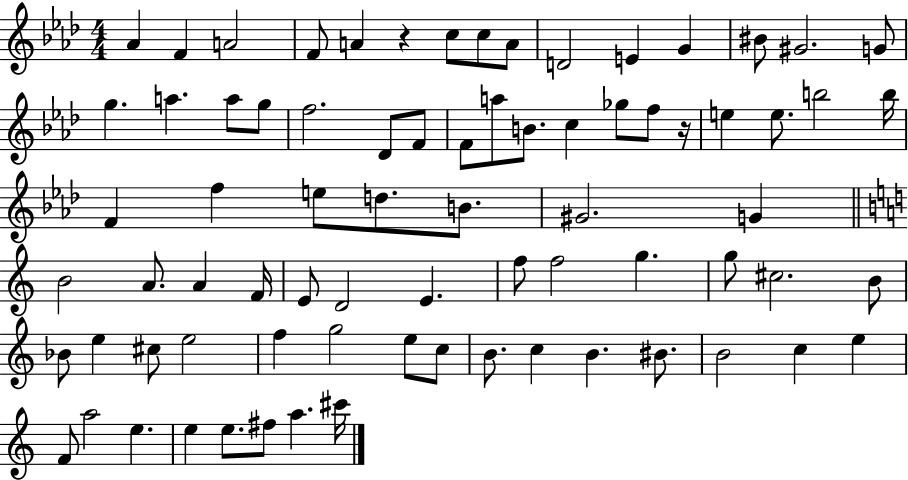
Ab4/q F4/q A4/h F4/e A4/q R/q C5/e C5/e A4/e D4/h E4/q G4/q B#4/e G#4/h. G4/e G5/q. A5/q. A5/e G5/e F5/h. Db4/e F4/e F4/e A5/e B4/e. C5/q Gb5/e F5/e R/s E5/q E5/e. B5/h B5/s F4/q F5/q E5/e D5/e. B4/e. G#4/h. G4/q B4/h A4/e. A4/q F4/s E4/e D4/h E4/q. F5/e F5/h G5/q. G5/e C#5/h. B4/e Bb4/e E5/q C#5/e E5/h F5/q G5/h E5/e C5/e B4/e. C5/q B4/q. B#4/e. B4/h C5/q E5/q F4/e A5/h E5/q. E5/q E5/e. F#5/e A5/q. C#6/s